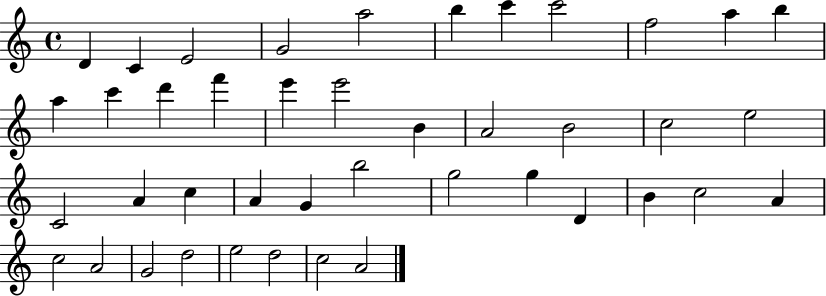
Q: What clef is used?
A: treble